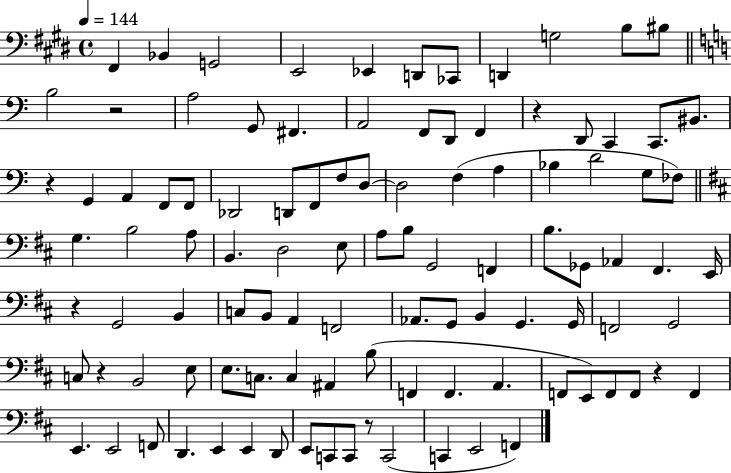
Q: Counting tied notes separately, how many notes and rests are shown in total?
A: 104